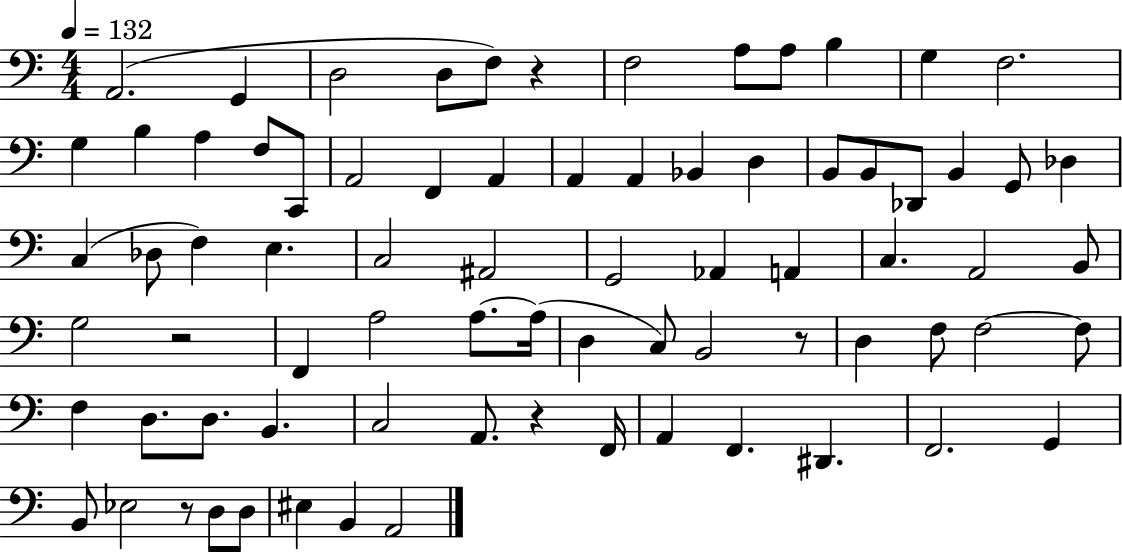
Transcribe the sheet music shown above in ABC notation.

X:1
T:
M:4/4
L:1/8
Q:1/4=132
K:C clef=bass
(A,,6 G,,2 | D,4 D, F,) z2 | F,4 A, A, B,2 | G,2 F,6 |
G,2 B,2 A,2 F, C,, | A,,4 F,,2 A,,2 | A,,2 A,,2 _B,,2 D,2 | B,, B,, _D,, B,,2 G,, _D,2 |
(C,2 _D, F,2) E,3 | C,4 ^A,,4 | G,,4 _A,,2 =A,,2 | C,3 A,,4 B,, |
G,4 z4 | F,,2 A,4 A,3/2- (A,/2 | D,2 C,) B,,4 z | D,2 F, F,4- F, |
F,2 D,3/2 D,3/2 B,,3 | C,4 A,,3/2 z2 F,,/2 | A,,2 F,,3 ^D,,3 | F,,6 G,,2 |
B,, _E,4 z D, D, | ^E,2 B,,2 A,,4 |]